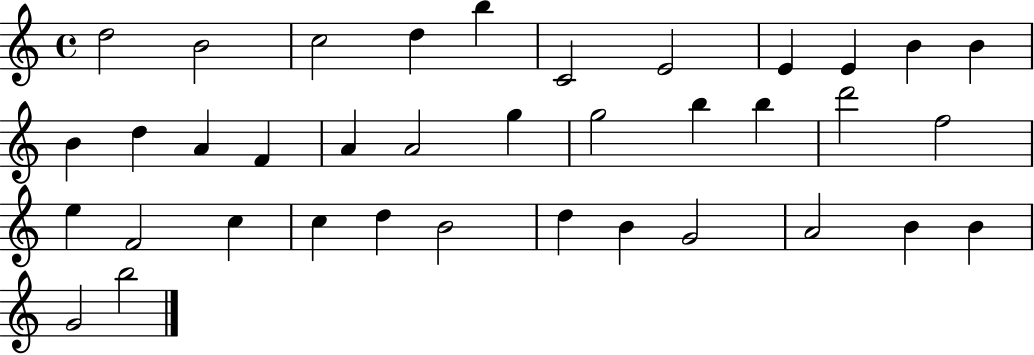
D5/h B4/h C5/h D5/q B5/q C4/h E4/h E4/q E4/q B4/q B4/q B4/q D5/q A4/q F4/q A4/q A4/h G5/q G5/h B5/q B5/q D6/h F5/h E5/q F4/h C5/q C5/q D5/q B4/h D5/q B4/q G4/h A4/h B4/q B4/q G4/h B5/h